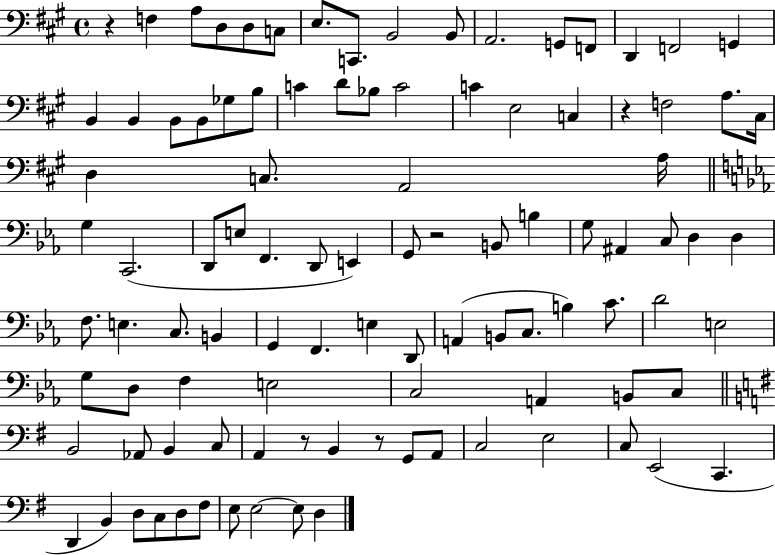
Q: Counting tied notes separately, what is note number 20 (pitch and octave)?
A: Gb3